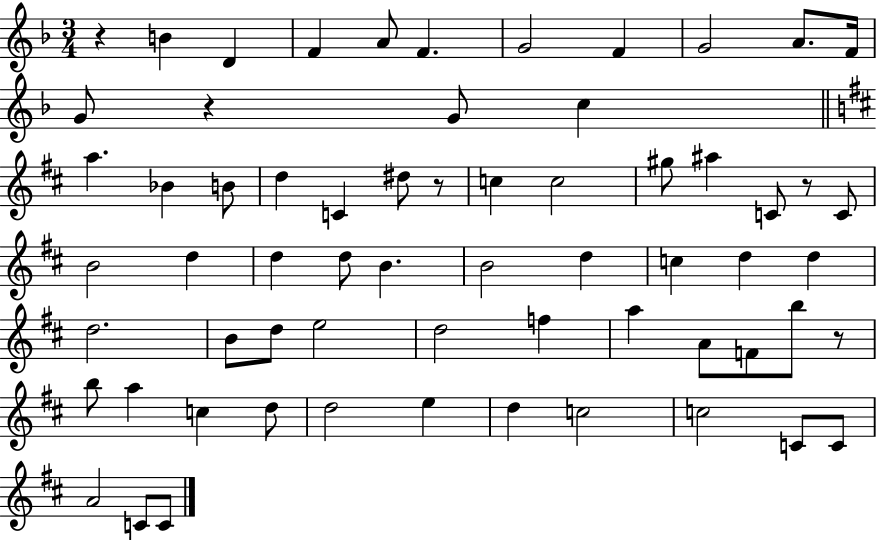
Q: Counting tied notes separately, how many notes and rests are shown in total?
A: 64